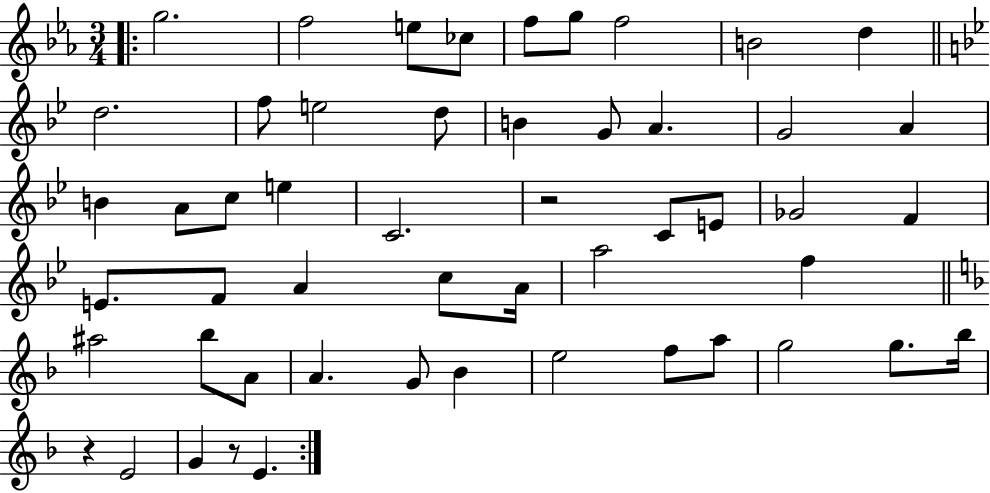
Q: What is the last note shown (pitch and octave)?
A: E4